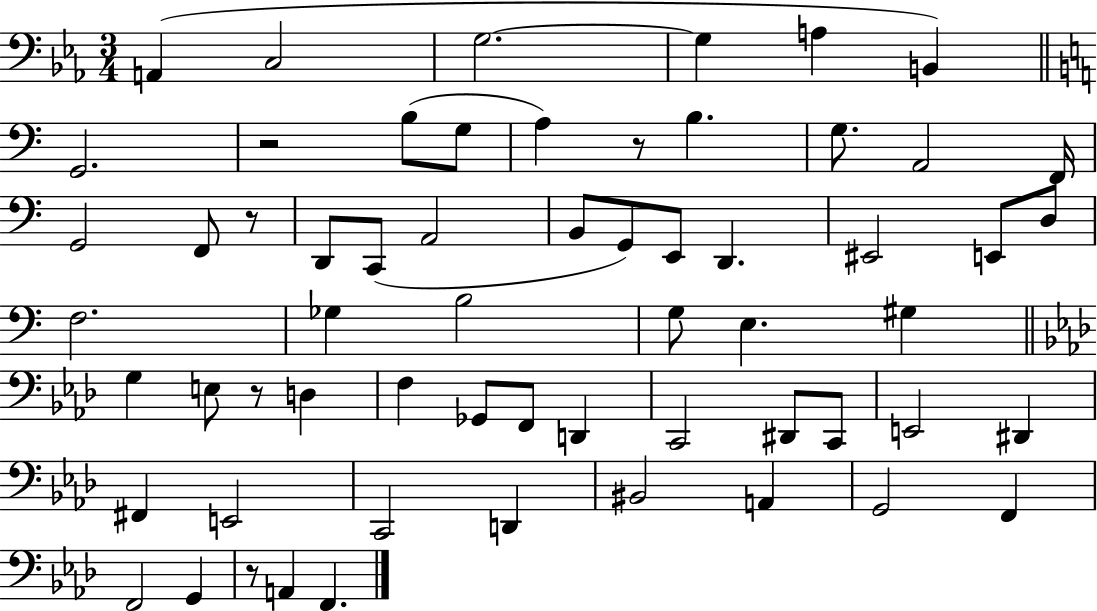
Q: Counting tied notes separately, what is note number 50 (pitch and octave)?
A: A2